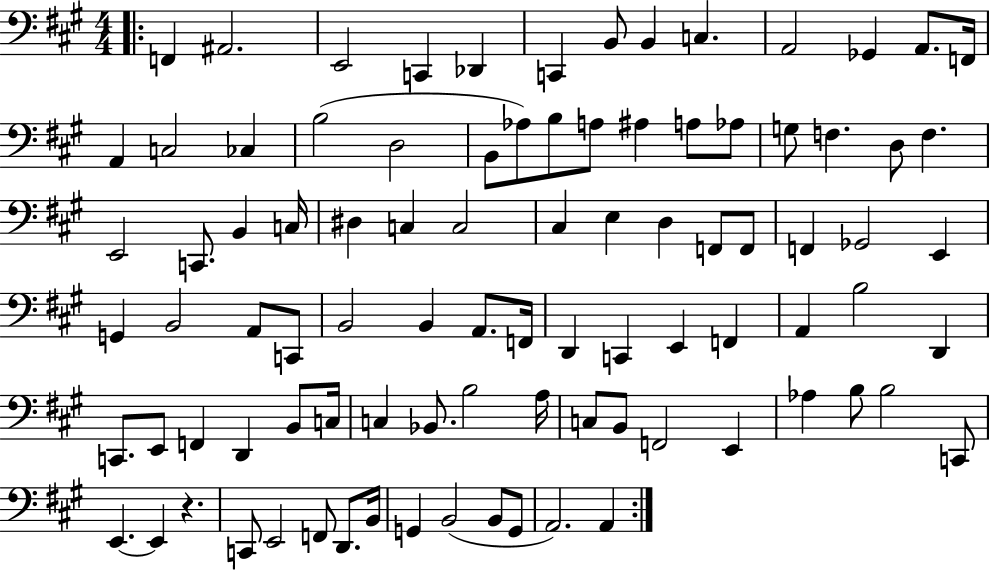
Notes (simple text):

F2/q A#2/h. E2/h C2/q Db2/q C2/q B2/e B2/q C3/q. A2/h Gb2/q A2/e. F2/s A2/q C3/h Cb3/q B3/h D3/h B2/e Ab3/e B3/e A3/e A#3/q A3/e Ab3/e G3/e F3/q. D3/e F3/q. E2/h C2/e. B2/q C3/s D#3/q C3/q C3/h C#3/q E3/q D3/q F2/e F2/e F2/q Gb2/h E2/q G2/q B2/h A2/e C2/e B2/h B2/q A2/e. F2/s D2/q C2/q E2/q F2/q A2/q B3/h D2/q C2/e. E2/e F2/q D2/q B2/e C3/s C3/q Bb2/e. B3/h A3/s C3/e B2/e F2/h E2/q Ab3/q B3/e B3/h C2/e E2/q. E2/q R/q. C2/e E2/h F2/e D2/e. B2/s G2/q B2/h B2/e G2/e A2/h. A2/q